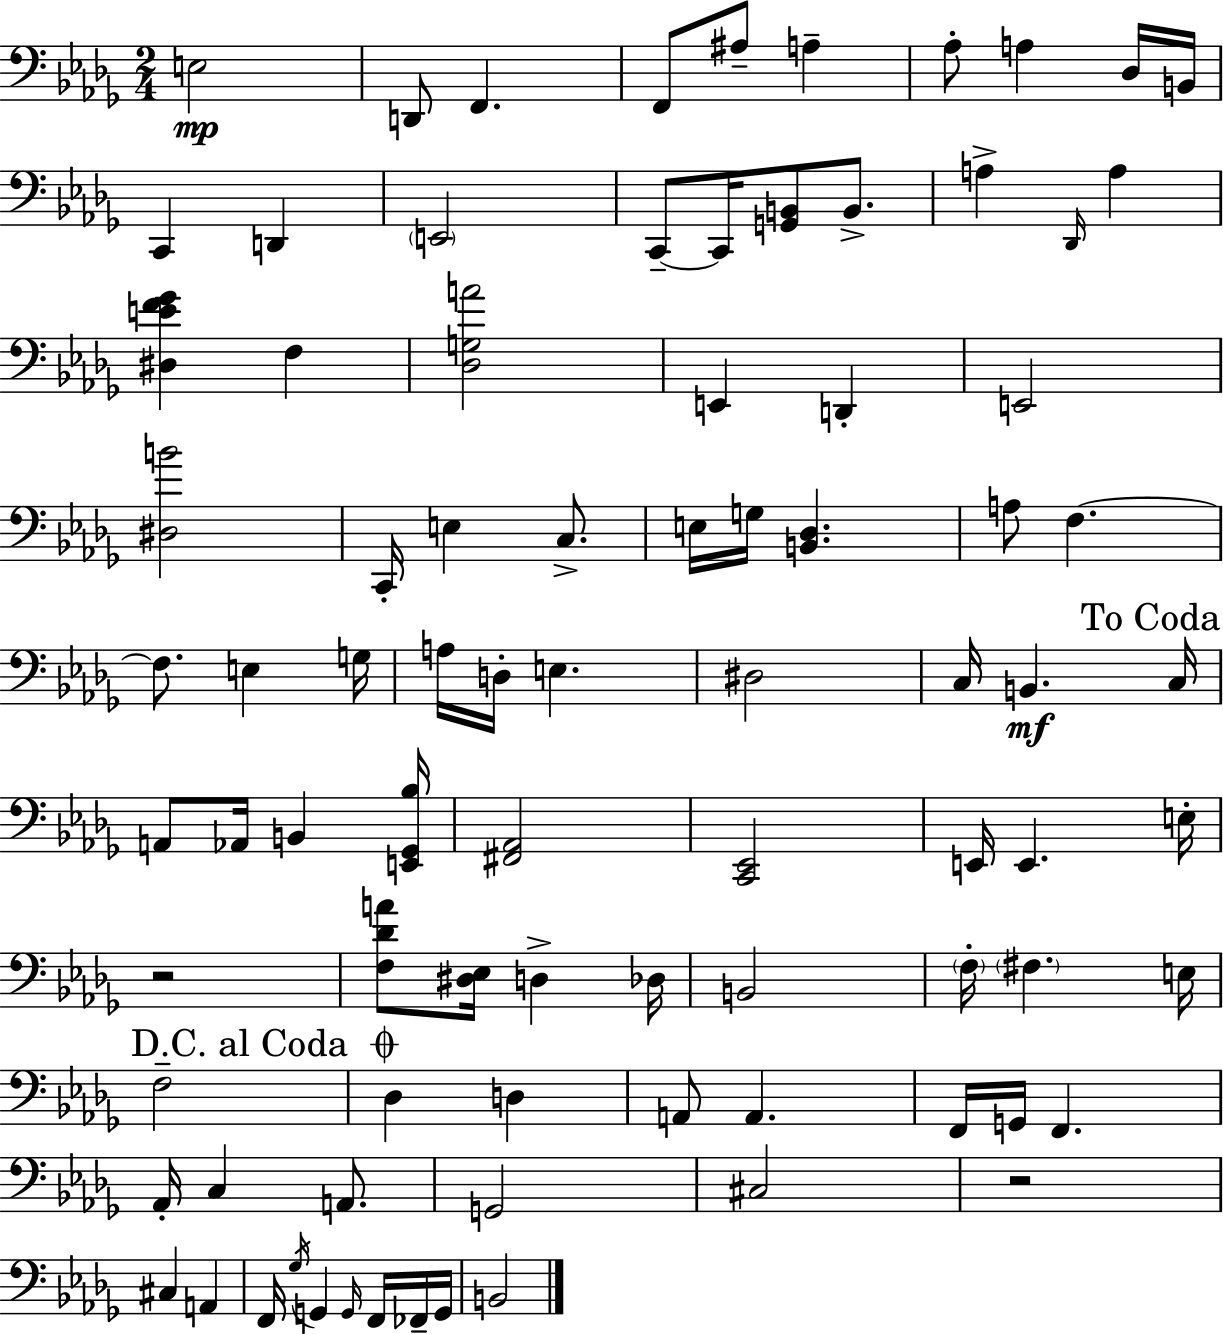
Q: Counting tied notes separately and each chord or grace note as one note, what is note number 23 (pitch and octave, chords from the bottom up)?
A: [Db3,G3,A4]